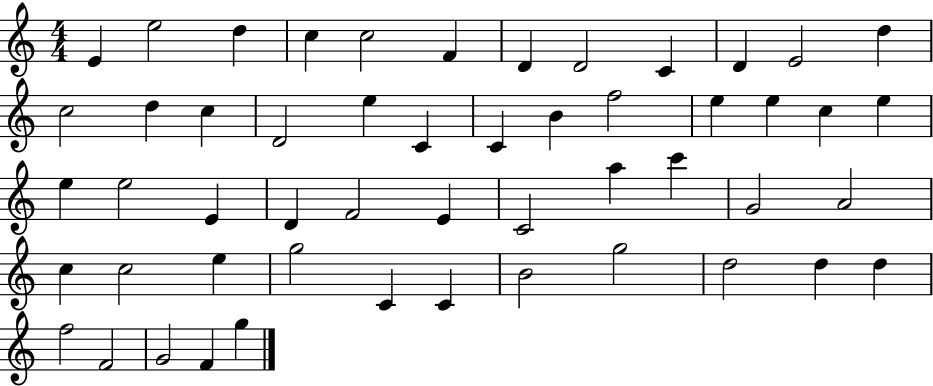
X:1
T:
M:4/4
L:1/8
K:C
E2 e4 d2 | c2 c4 F2 | D2 D4 C2 | D2 E4 d2 |
c4 d2 c2 | D4 e2 C2 | C2 B2 f4 | e2 e2 c2 e2 |
e2 e4 E2 | D2 F4 E2 | C4 a2 c'2 | G4 A4 |
c2 c4 e2 | g4 C2 C2 | B4 g4 | d4 d2 d2 |
f4 F4 | G4 F2 g2 |]